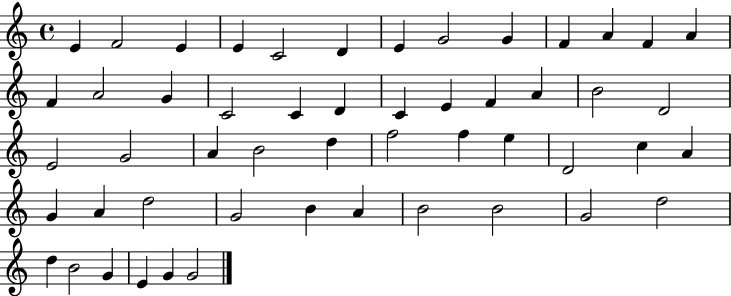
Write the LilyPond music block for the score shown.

{
  \clef treble
  \time 4/4
  \defaultTimeSignature
  \key c \major
  e'4 f'2 e'4 | e'4 c'2 d'4 | e'4 g'2 g'4 | f'4 a'4 f'4 a'4 | \break f'4 a'2 g'4 | c'2 c'4 d'4 | c'4 e'4 f'4 a'4 | b'2 d'2 | \break e'2 g'2 | a'4 b'2 d''4 | f''2 f''4 e''4 | d'2 c''4 a'4 | \break g'4 a'4 d''2 | g'2 b'4 a'4 | b'2 b'2 | g'2 d''2 | \break d''4 b'2 g'4 | e'4 g'4 g'2 | \bar "|."
}